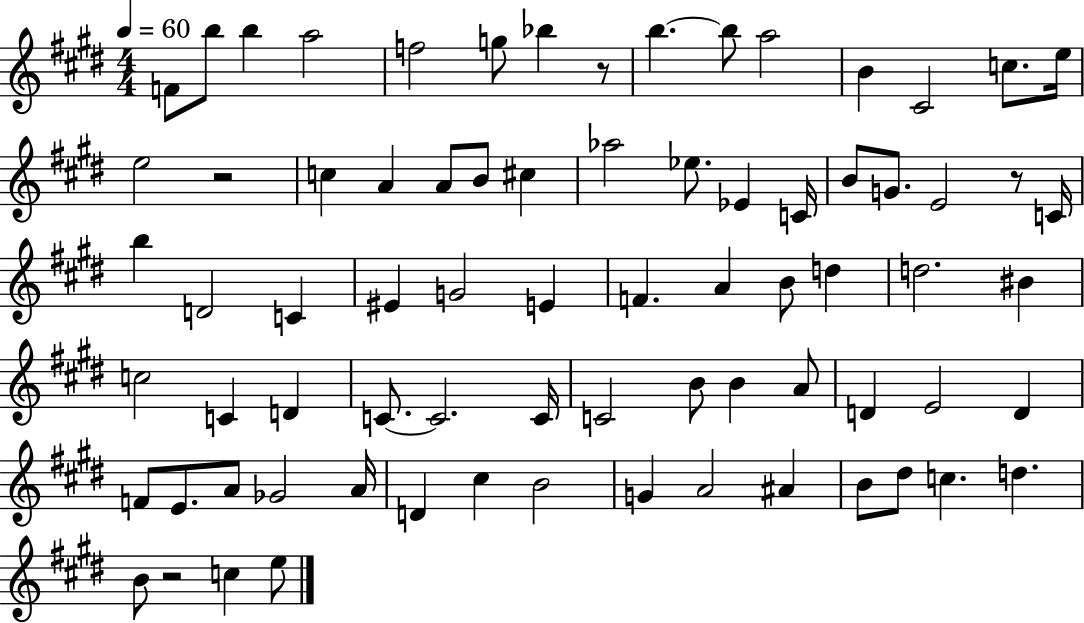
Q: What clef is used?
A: treble